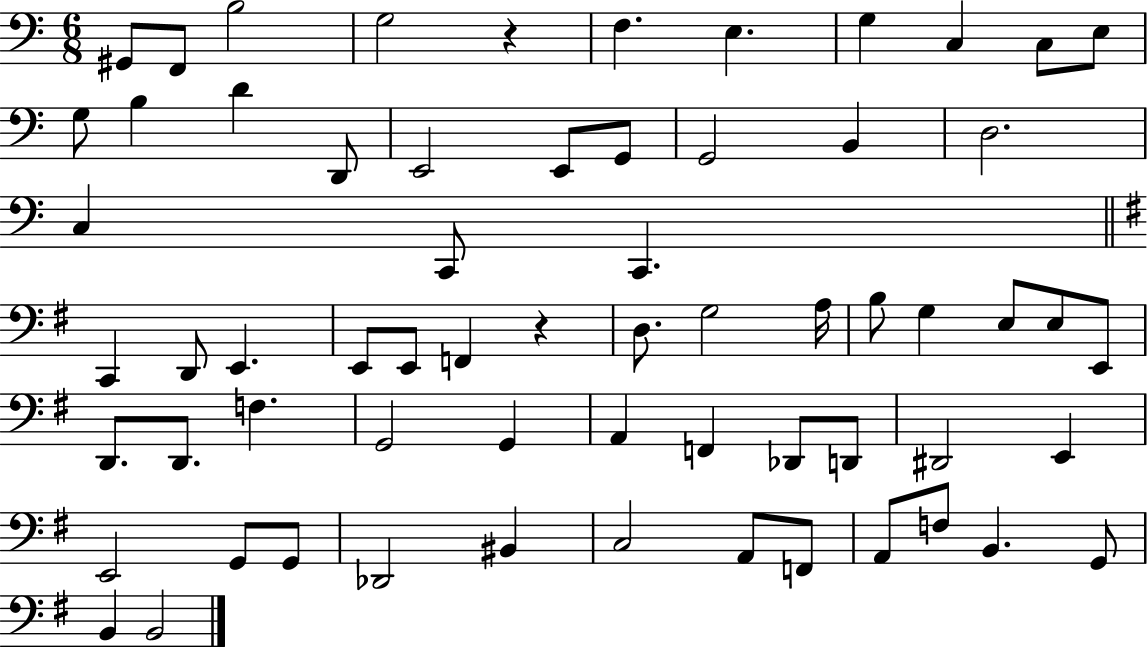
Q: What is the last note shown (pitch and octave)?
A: B2